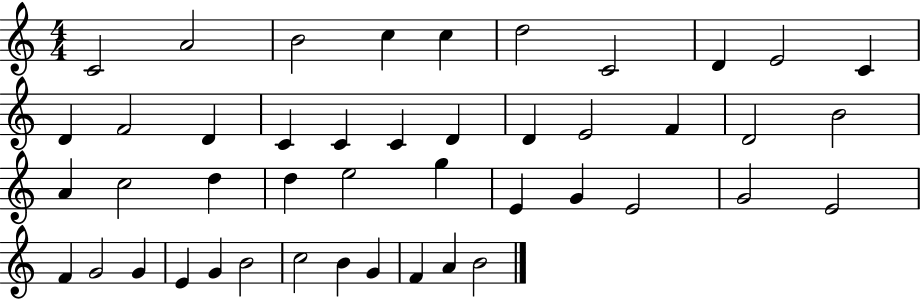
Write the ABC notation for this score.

X:1
T:
M:4/4
L:1/8
K:C
C4 A4 | B4 c2 c2 | d4 C4 | D2 E4 C2 |
D2 F4 D2 | C2 C2 C2 D2 | D2 E4 F2 | D4 B4 |
A2 c4 d2 | d2 e4 g2 | E2 G2 E4 | G4 E4 |
F2 G4 G2 | E2 G2 B4 | c4 B2 G2 | F2 A2 B4 |]